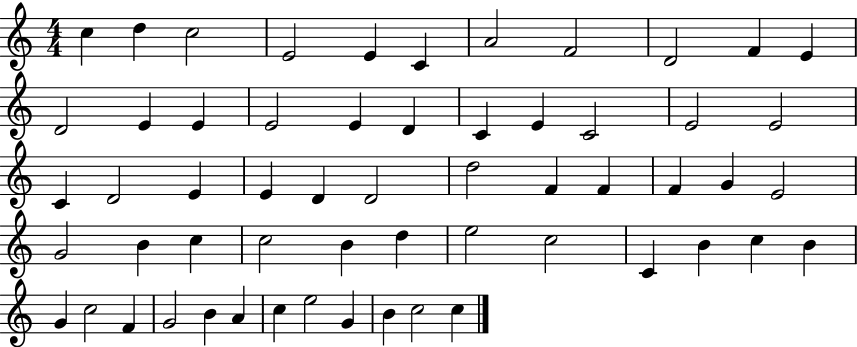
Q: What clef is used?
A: treble